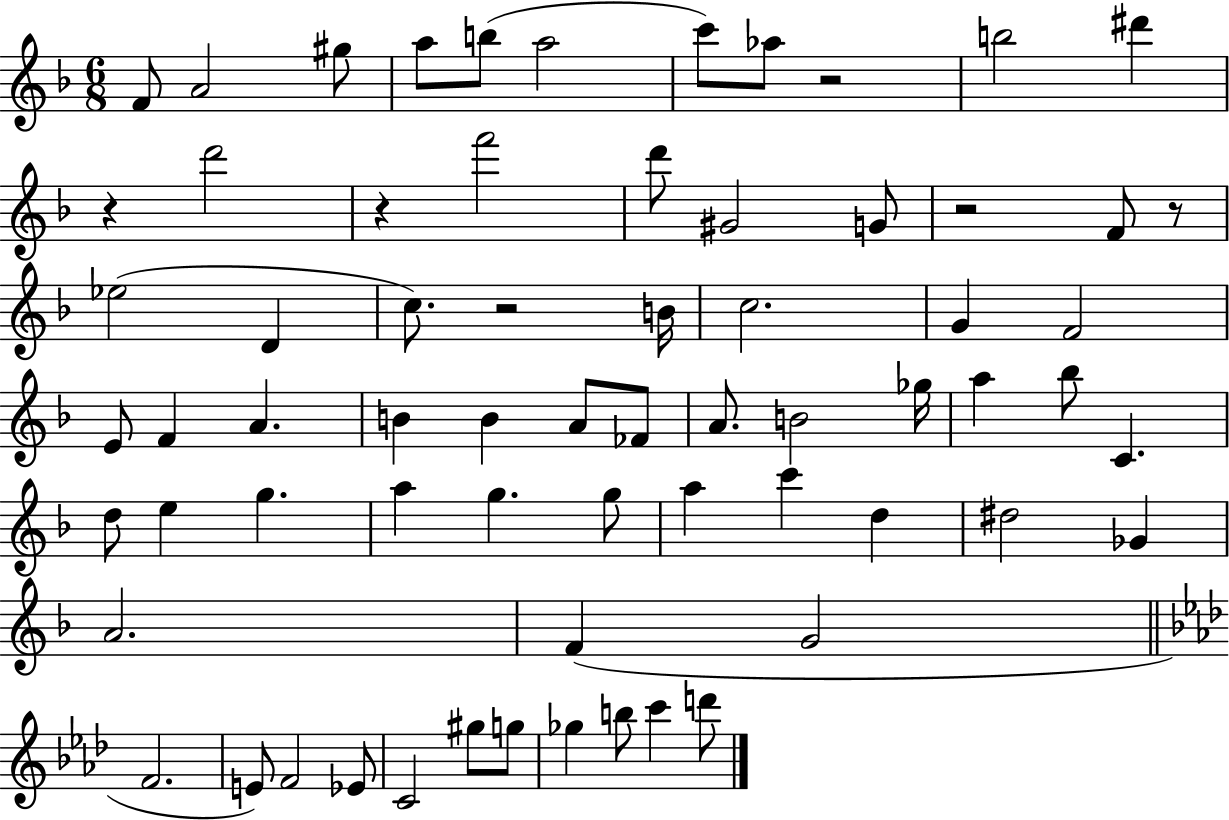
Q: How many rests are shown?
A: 6